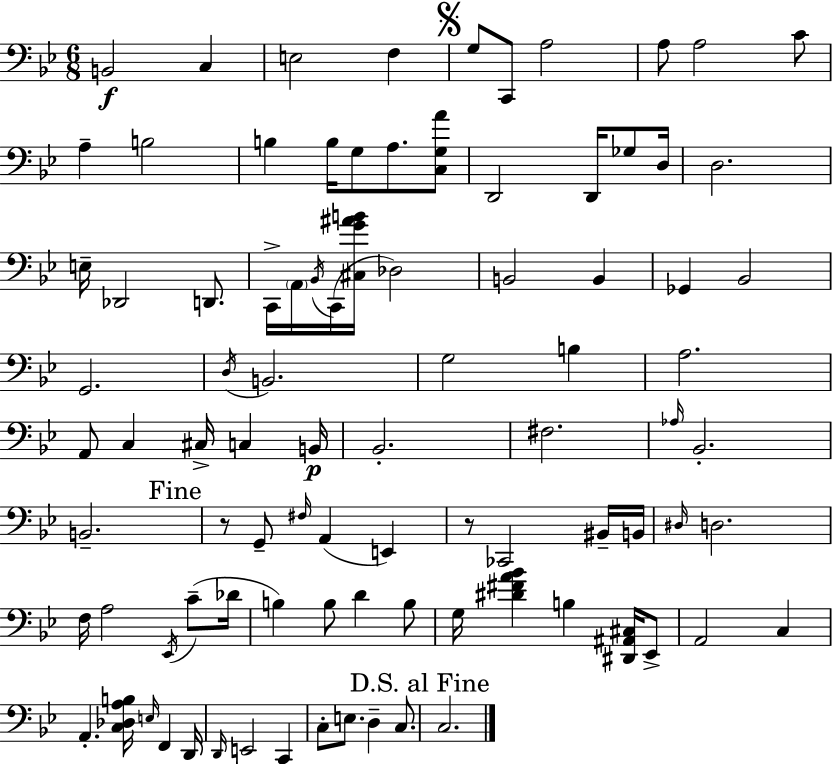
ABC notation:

X:1
T:
M:6/8
L:1/8
K:Bb clef=bass
!f!=B,,4 C,2 | =E,4 F,2 !segno!| G, C,, A,4 | A, A,4 C |
!tenuto!A,2 =B,4 | =B,2 =B,/2 G, A,3/2 [C,G,A] | D,,4 D,,/2 _G, D,/2 | D,6 |
!tenuto!=E,/2 _D,,4 =D,,3/2 | !accent!C,,/2 A,,/2 {/B,,/2} (C,,/2 [^C,G^A=B]/2 _D,4) | =B,,4 =B,,2 | _G,,2 B,,4 |
G,,6 | {/D,/2} =B,,6 | G,4 =B,2 | A,6 |
A,, C,2 !accent!^C,/2 =C,2 !p!=B,,/2 | .B,,6 | ^F,6 | {_A,/2} .B,,6 |
!tenuto!=B,,6 "^Fine"| z !tenuto!G,, {^F,/2} (A,,2 =E,,2) | z _C,,4 !tenuto!^B,,/2 =B,,/2 | {^D,/2} =D,6 |
F,/2 A,4 {/E,,/2} (!tenuto!C _D/2 | =B,2) =B, D2 =B, | G,/2 [^D^FAB]2 =B,2 [^D,,^A,,^C,]/2 !accent!E,, | A,,4 C,2 |
.A,,3 [C,_D,A,=B,]/2 {=E,/2} F,,2 =D,,/2 | {D,,/2} =E,,4 C,,2 | .C, =E,3/2 !tenuto!D,2 C,3/2 | C,6 "^D.S. al Fine"|]